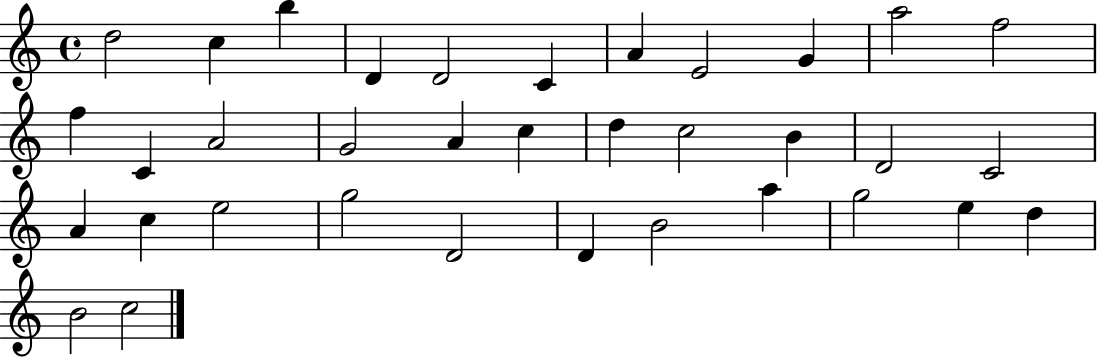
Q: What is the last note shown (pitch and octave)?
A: C5